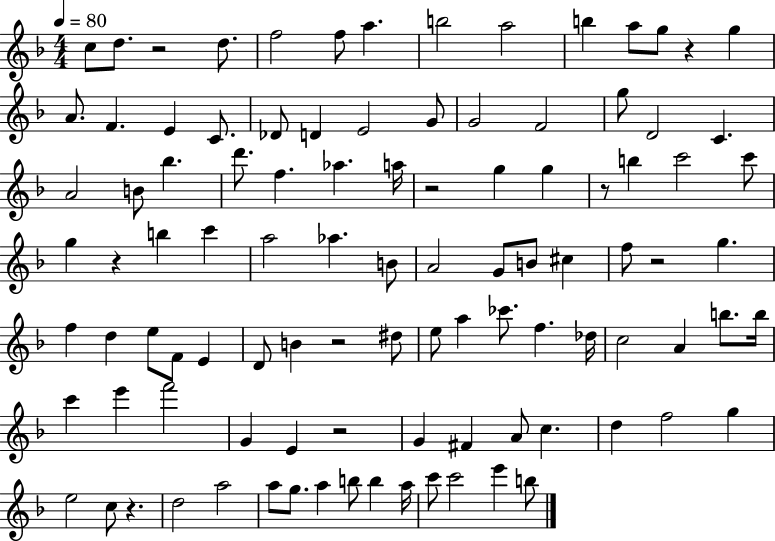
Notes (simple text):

C5/e D5/e. R/h D5/e. F5/h F5/e A5/q. B5/h A5/h B5/q A5/e G5/e R/q G5/q A4/e. F4/q. E4/q C4/e. Db4/e D4/q E4/h G4/e G4/h F4/h G5/e D4/h C4/q. A4/h B4/e Bb5/q. D6/e. F5/q. Ab5/q. A5/s R/h G5/q G5/q R/e B5/q C6/h C6/e G5/q R/q B5/q C6/q A5/h Ab5/q. B4/e A4/h G4/e B4/e C#5/q F5/e R/h G5/q. F5/q D5/q E5/e F4/e E4/q D4/e B4/q R/h D#5/e E5/e A5/q Cb6/e. F5/q. Db5/s C5/h A4/q B5/e. B5/s C6/q E6/q F6/h G4/q E4/q R/h G4/q F#4/q A4/e C5/q. D5/q F5/h G5/q E5/h C5/e R/q. D5/h A5/h A5/e G5/e. A5/q B5/e B5/q A5/s C6/e C6/h E6/q B5/e